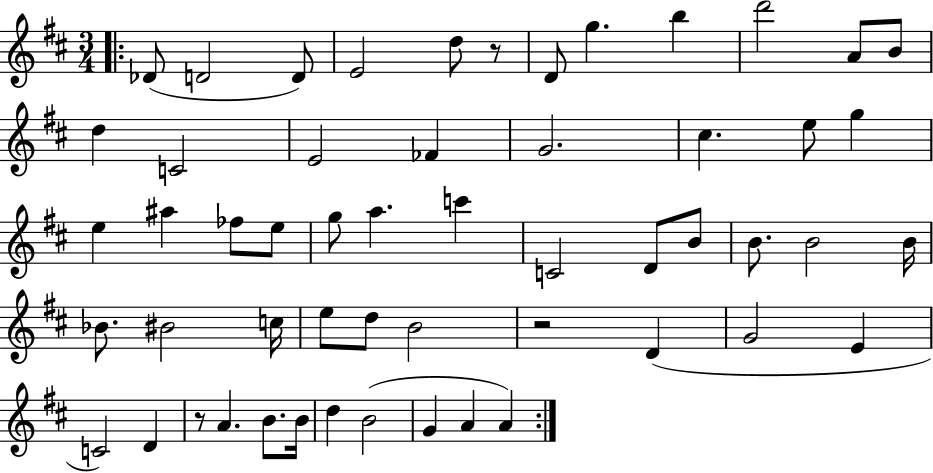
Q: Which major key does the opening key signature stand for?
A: D major